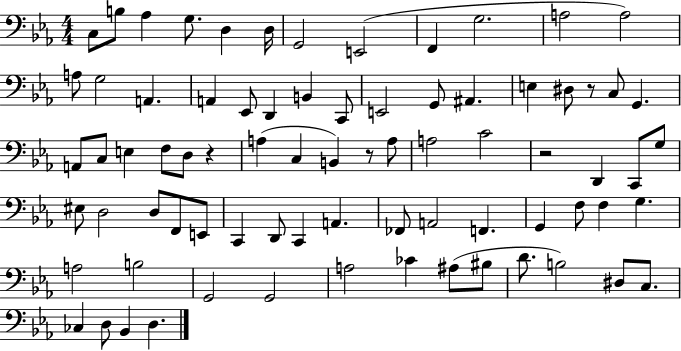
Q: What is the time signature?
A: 4/4